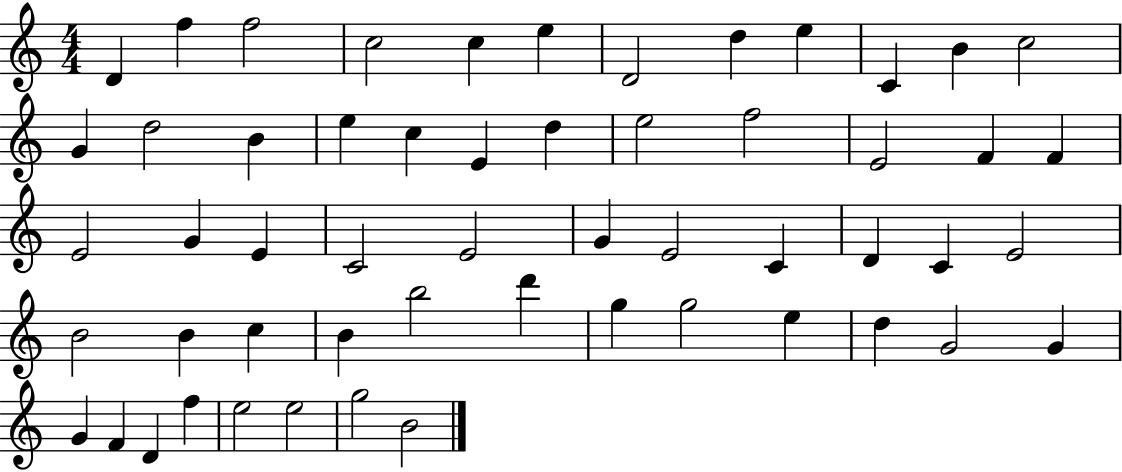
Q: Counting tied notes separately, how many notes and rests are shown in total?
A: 55